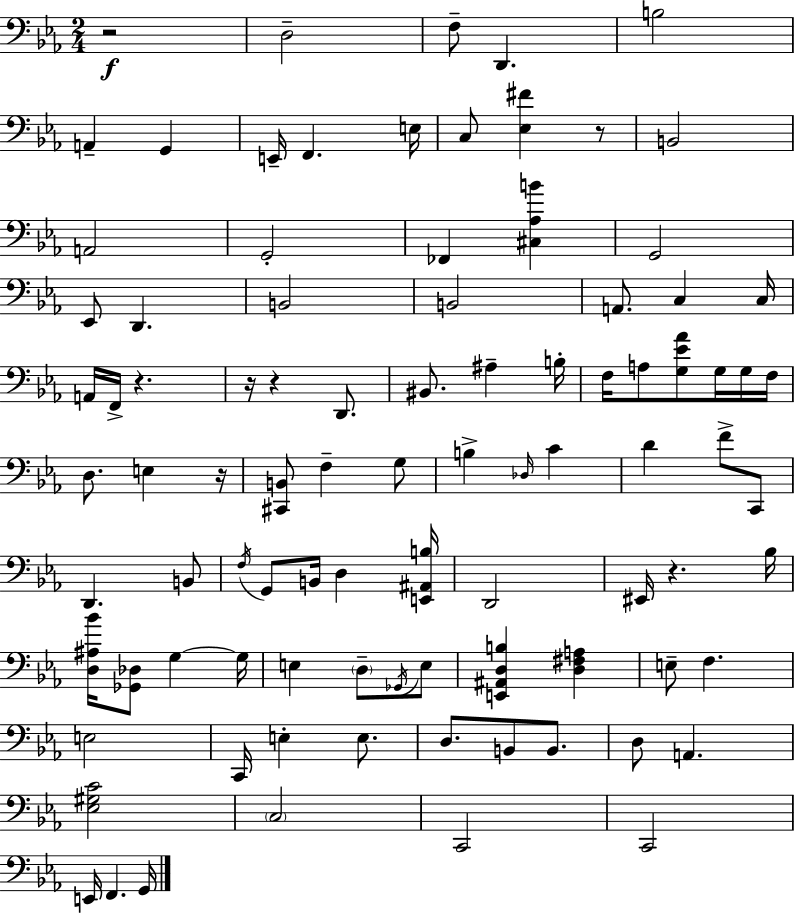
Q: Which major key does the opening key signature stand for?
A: Eb major